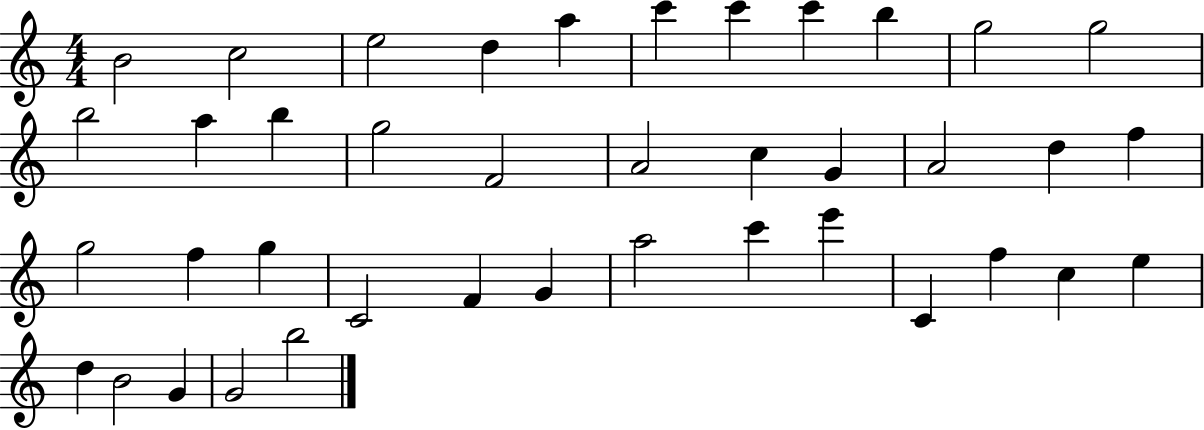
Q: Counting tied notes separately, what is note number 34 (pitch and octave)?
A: C5